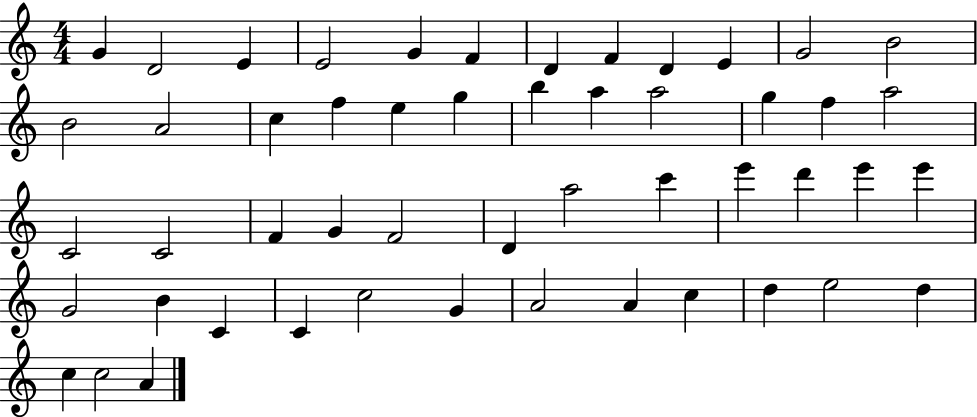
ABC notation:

X:1
T:
M:4/4
L:1/8
K:C
G2 D4 E2 | E4 G2 F2 | D2 F2 D2 E2 | G4 B4 |
B4 A4 | c2 f2 e2 g2 | b2 a2 a4 | g2 f2 a4 |
C4 C4 | F2 G2 F4 | D2 a4 c'2 | e'2 d'2 e'2 e'2 |
G4 B2 C2 | C2 c4 G2 | A4 A2 c2 | d2 e4 d2 |
c2 c4 A2 |]